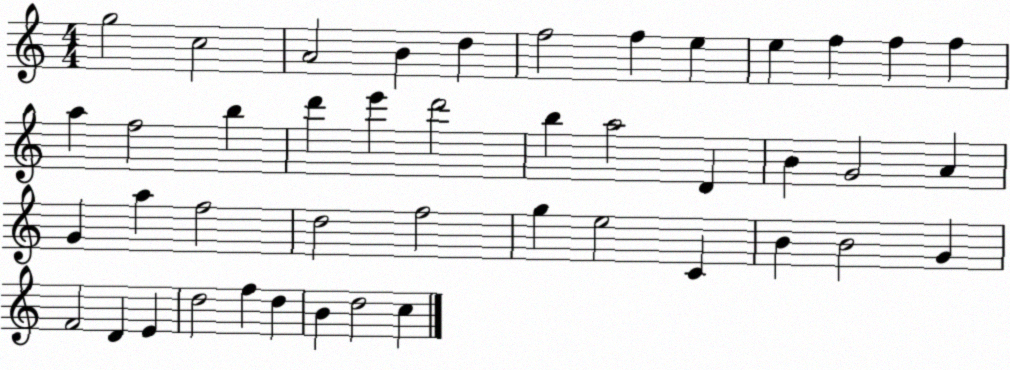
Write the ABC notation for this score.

X:1
T:
M:4/4
L:1/8
K:C
g4 c4 | A4 B2 d2 | f4 f2 e2 | e2 f2 f2 f2 |
a2 f4 b2 | d'2 e'2 d'4 | b2 a4 D2 | B2 G4 A2 |
G2 a2 f4 | d4 f4 | g2 e4 C2 | B2 B4 G2 |
F4 D2 E2 | d4 f2 d2 | B2 d4 c2 |]